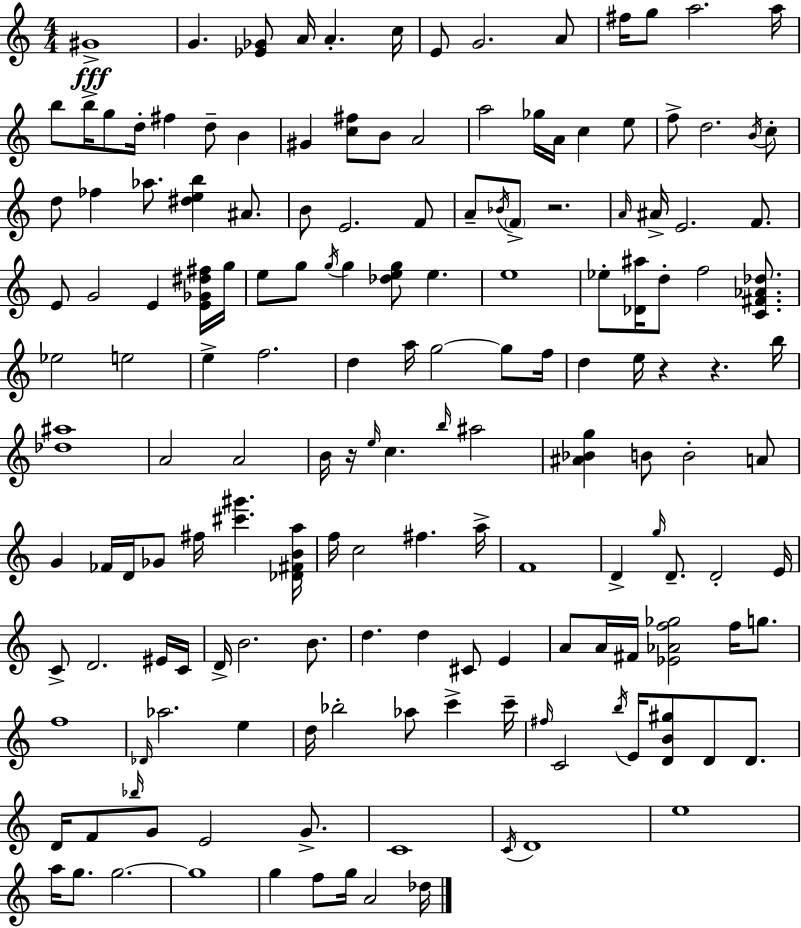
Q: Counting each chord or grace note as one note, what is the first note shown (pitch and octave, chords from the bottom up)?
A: G#4